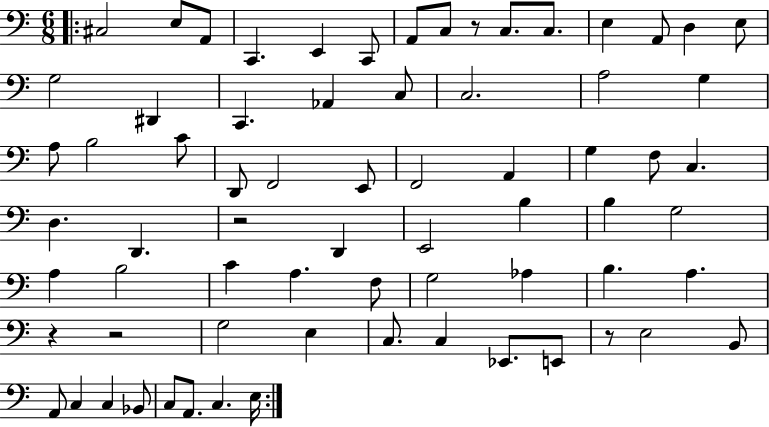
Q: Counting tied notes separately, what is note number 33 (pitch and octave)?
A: C3